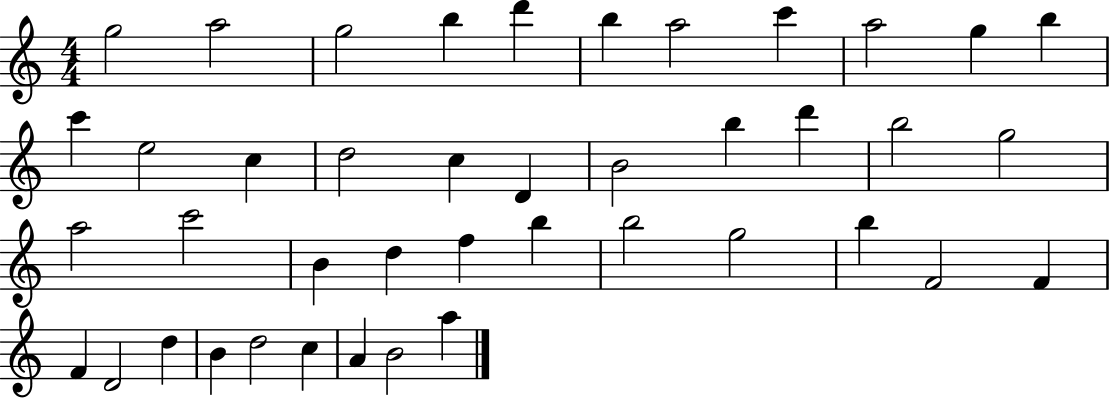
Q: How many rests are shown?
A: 0